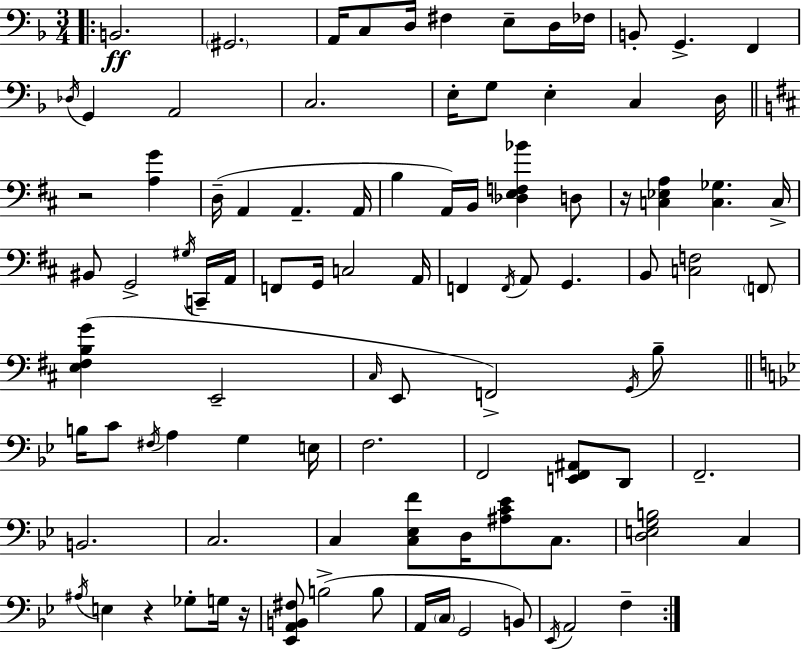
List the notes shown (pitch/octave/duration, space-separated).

B2/h. G#2/h. A2/s C3/e D3/s F#3/q E3/e D3/s Fb3/s B2/e G2/q. F2/q {Db3/s} G2/q A2/h C3/h. E3/s G3/e E3/q C3/q D3/s R/h [A3,G4]/q D3/s A2/q A2/q. A2/s B3/q A2/s B2/s [Db3,E3,F3,Bb4]/q D3/e R/s [C3,Eb3,A3]/q [C3,Gb3]/q. C3/s B#2/e G2/h {G#3/s} C2/s A2/s F2/e G2/s C3/h A2/s F2/q {F2/s} A2/e G2/q. B2/e [C3,F3]/h F2/e [E3,F#3,B3,G4]/q E2/h {C#3/s} E2/e F2/h {G2/s} B3/e B3/s C4/e {F#3/s} A3/q G3/q E3/s F3/h. F2/h [E2,F2,A#2]/e D2/e F2/h. B2/h. C3/h. C3/q [C3,Eb3,F4]/e D3/s [A#3,C4,Eb4]/e C3/e. [D3,E3,G3,B3]/h C3/q {A#3/s} E3/q R/q Gb3/e G3/s R/s [Eb2,A2,B2,F#3]/e B3/h B3/e A2/s C3/s G2/h B2/e {Eb2/s} A2/h F3/q